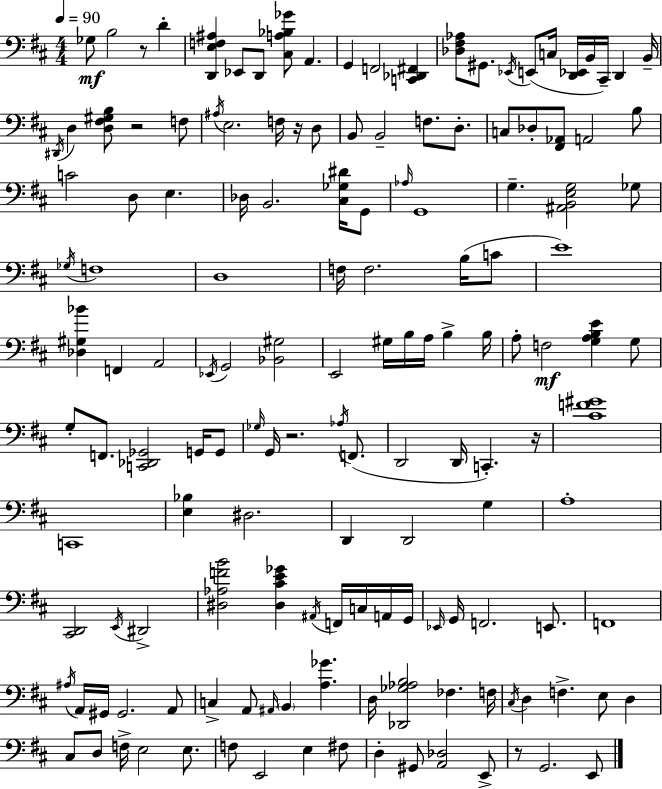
{
  \clef bass
  \numericTimeSignature
  \time 4/4
  \key d \major
  \tempo 4 = 90
  ges8\mf b2 r8 d'4-. | <d, e f ais>4 ees,8 d,8 <cis a bes ges'>8 a,4. | g,4 f,2 <c, des, fis,>4 | <des fis aes>8 gis,8. \acciaccatura { ees,16 } e,8( c16 <d, ees,>16 b,16 cis,16--) d,4 b,16-- | \break \acciaccatura { dis,16 } d4 <d fis gis b>8 r2 f8 | \acciaccatura { ais16 } e2. f16 r16 d8 | b,8 b,2-- f8. d8.-. | c8 des8-. <fis, aes,>8 a,2 b8 | \break c'2 d8 e4. | des16 b,2. <cis ges dis'>16 g,8 | \grace { aes16 } g,1 | g4.-- <ais, b, e g>2 ges8 | \break \acciaccatura { ges16 } f1 | d1 | f16 f2. b16( c'8 | e'1) | \break <des gis bes'>4 f,4 a,2 | \acciaccatura { ees,16 } g,2 <bes, gis>2 | e,2 gis16 b16 a16 b4-> b16 | a8-. f2\mf <g a b e'>4 g8 | \break g8-. f,8. <c, des, ges,>2 g,16 g,8 | \grace { ges16 } g,16 r2. \acciaccatura { aes16 }( f,8. | d,2 d,16 c,4.-.) r16 | <cis' f' gis'>1 | \break c,1 | <e bes>4 dis2. | d,4 d,2 g4 | a1-. | \break <cis, d,>2 \acciaccatura { e,16 } dis,2-> | <dis aes f' b'>2 <dis cis' e' ges'>4 \acciaccatura { ais,16 } f,16 c16 a,16 g,16 | \grace { ees,16 } g,16 f,2. e,8. | f,1 | \break \acciaccatura { ais16 } a,16 gis,16 gis,2. a,8 | c4-> a,8 \grace { ais,16 } \parenthesize b,4 <a ges'>4. | d16 <des, ges aes b>2 fes4. f16 | \acciaccatura { cis16 } d4 f4.-> e8 d4 | \break cis8 d8 f16-> e2 e8. | f8 e,2 e4 fis8 | d4-. gis,8 <a, des>2 e,8-> | r8 g,2. e,8 | \break \bar "|."
}